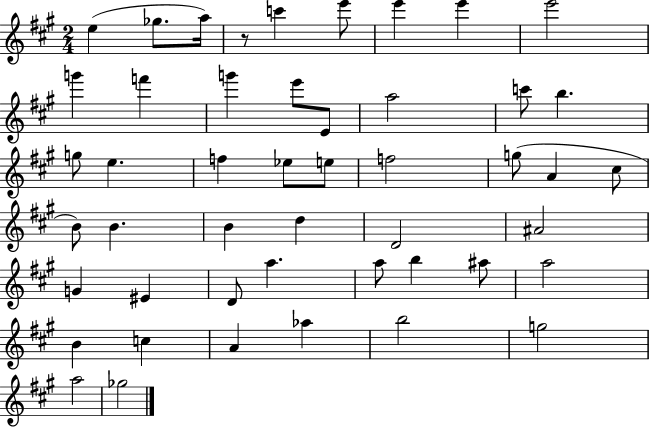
E5/q Gb5/e. A5/s R/e C6/q E6/e E6/q E6/q E6/h G6/q F6/q G6/q E6/e E4/e A5/h C6/e B5/q. G5/e E5/q. F5/q Eb5/e E5/e F5/h G5/e A4/q C#5/e B4/e B4/q. B4/q D5/q D4/h A#4/h G4/q E#4/q D4/e A5/q. A5/e B5/q A#5/e A5/h B4/q C5/q A4/q Ab5/q B5/h G5/h A5/h Gb5/h